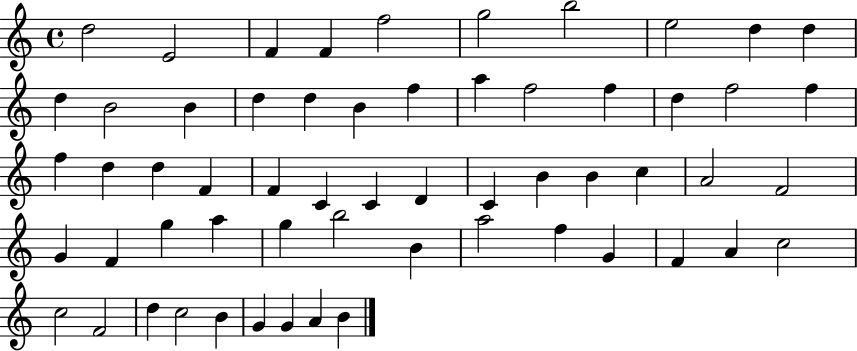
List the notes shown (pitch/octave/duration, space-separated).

D5/h E4/h F4/q F4/q F5/h G5/h B5/h E5/h D5/q D5/q D5/q B4/h B4/q D5/q D5/q B4/q F5/q A5/q F5/h F5/q D5/q F5/h F5/q F5/q D5/q D5/q F4/q F4/q C4/q C4/q D4/q C4/q B4/q B4/q C5/q A4/h F4/h G4/q F4/q G5/q A5/q G5/q B5/h B4/q A5/h F5/q G4/q F4/q A4/q C5/h C5/h F4/h D5/q C5/h B4/q G4/q G4/q A4/q B4/q